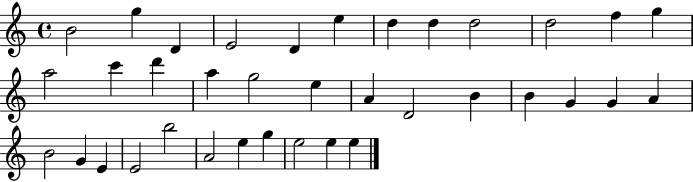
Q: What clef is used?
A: treble